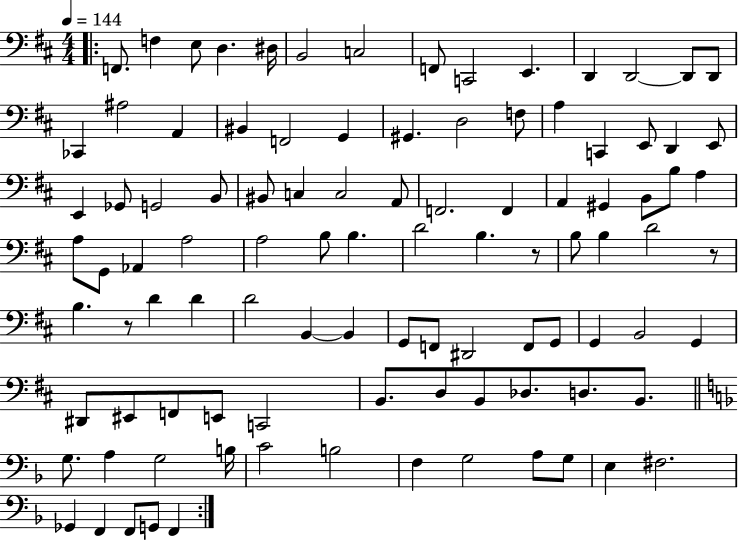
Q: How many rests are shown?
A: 3